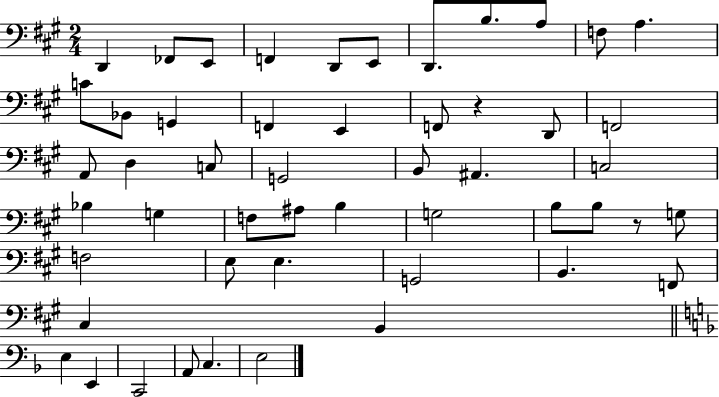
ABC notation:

X:1
T:
M:2/4
L:1/8
K:A clef=bass
D,,2 _F,, E,, | =F,,2 D,, E,, | D,,3/2 B,3/2 A, | =F, A,3 |
=C _B,, =G,,2 | =F,,2 E,,2 | =F,, z2 D,, | =F,,4 |
A,, D,2 =C, | =G,,4 | B,, ^A,,3 | =C,4 |
_B,2 =G,2 | =F, ^A, B,2 | =G,4 | B, B, z =G, |
=F,4 | E, E,3 | =G,,4 | B,,3 =F,, |
C,2 B,,2 ||
K:Dm clef=bass
E,2 E,,2 | C,,4 | A,, C,3 | E,4 |]